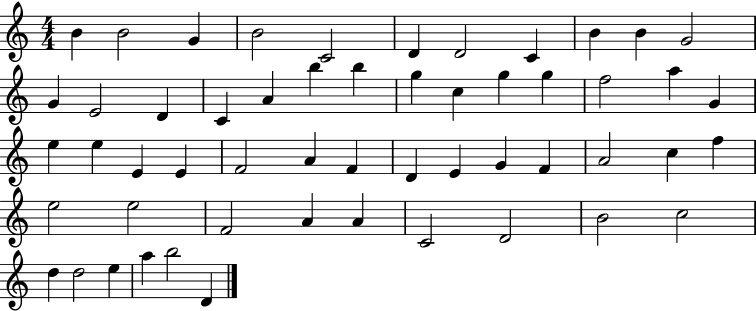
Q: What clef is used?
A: treble